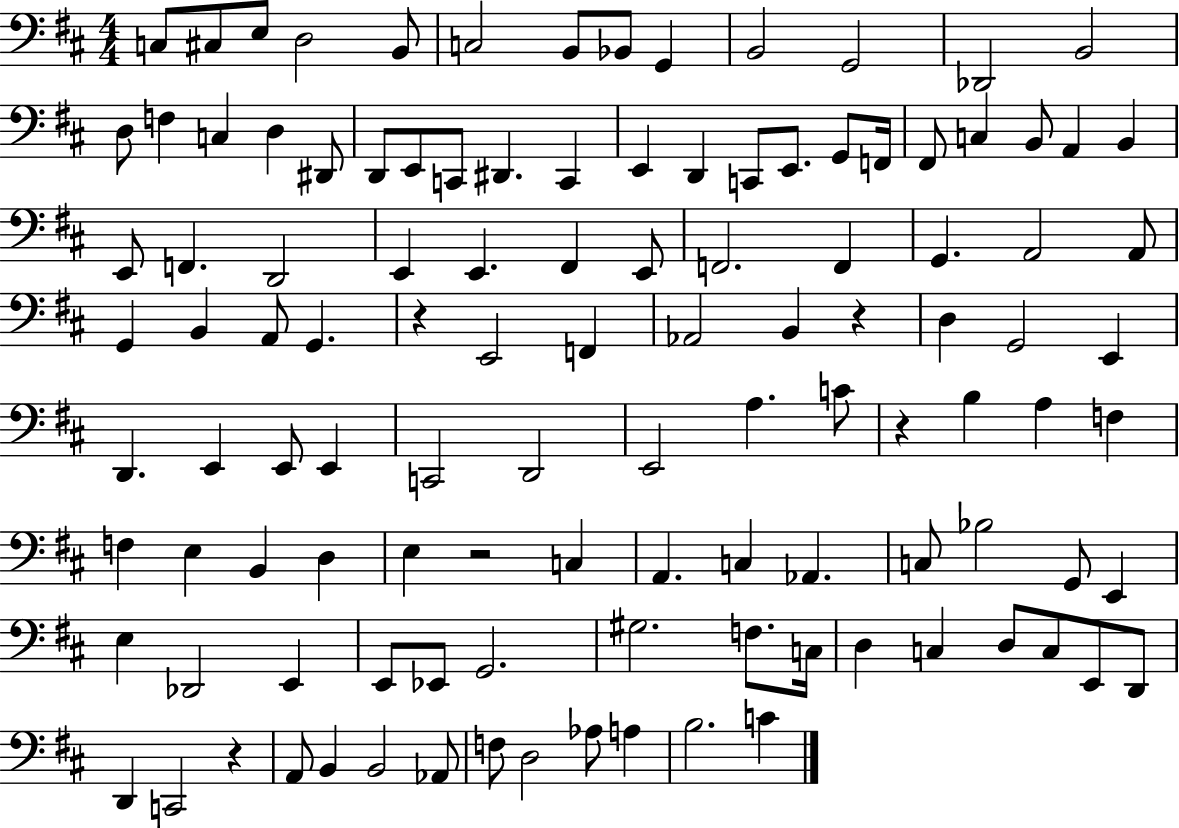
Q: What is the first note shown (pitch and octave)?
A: C3